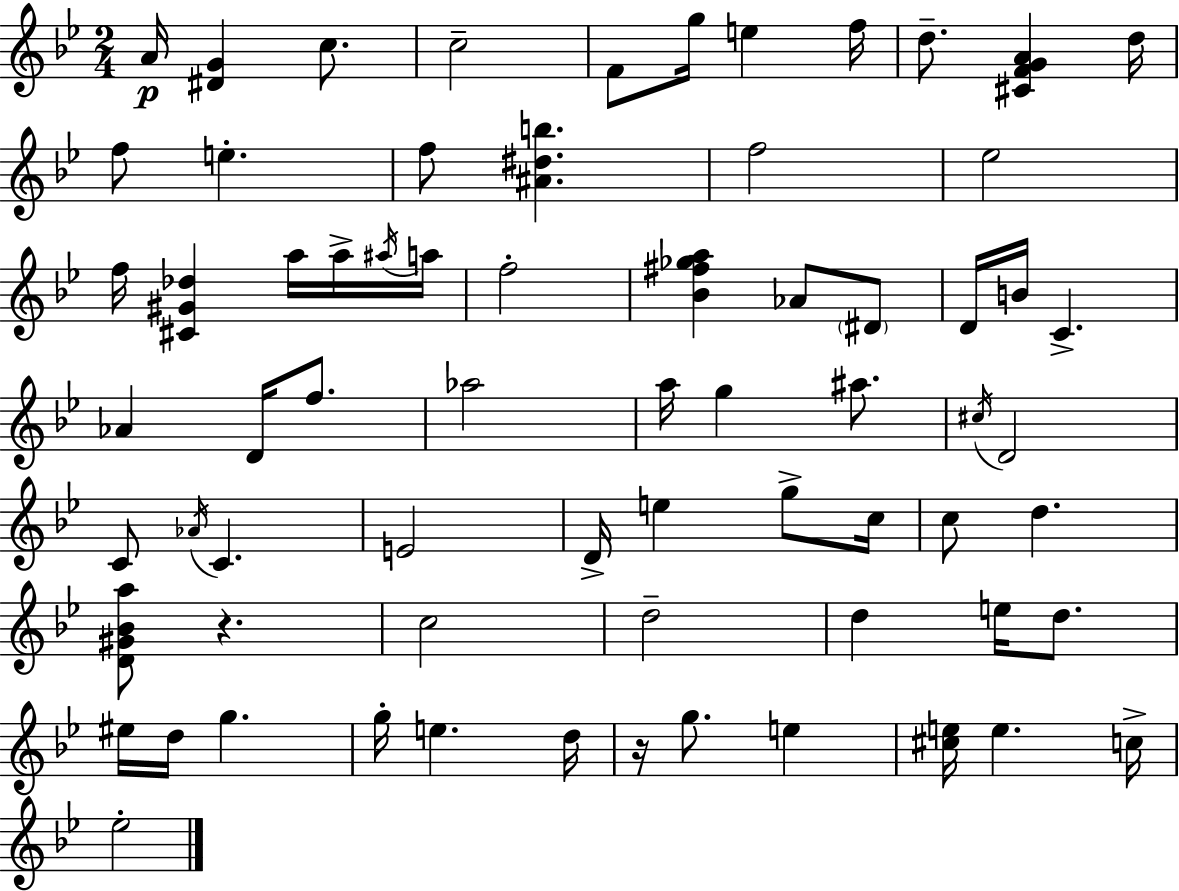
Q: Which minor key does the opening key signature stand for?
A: G minor